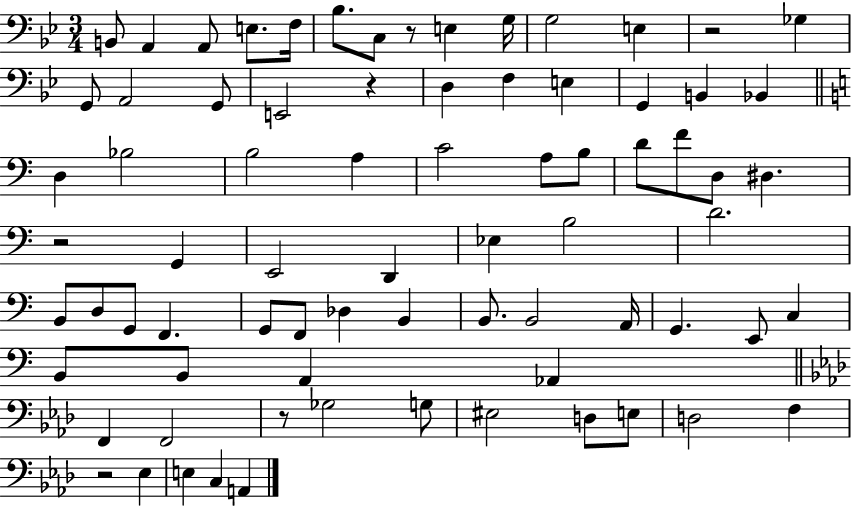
{
  \clef bass
  \numericTimeSignature
  \time 3/4
  \key bes \major
  b,8 a,4 a,8 e8. f16 | bes8. c8 r8 e4 g16 | g2 e4 | r2 ges4 | \break g,8 a,2 g,8 | e,2 r4 | d4 f4 e4 | g,4 b,4 bes,4 | \break \bar "||" \break \key c \major d4 bes2 | b2 a4 | c'2 a8 b8 | d'8 f'8 d8 dis4. | \break r2 g,4 | e,2 d,4 | ees4 b2 | d'2. | \break b,8 d8 g,8 f,4. | g,8 f,8 des4 b,4 | b,8. b,2 a,16 | g,4. e,8 c4 | \break b,8 b,8 a,4 aes,4 | \bar "||" \break \key f \minor f,4 f,2 | r8 ges2 g8 | eis2 d8 e8 | d2 f4 | \break r2 ees4 | e4 c4 a,4 | \bar "|."
}